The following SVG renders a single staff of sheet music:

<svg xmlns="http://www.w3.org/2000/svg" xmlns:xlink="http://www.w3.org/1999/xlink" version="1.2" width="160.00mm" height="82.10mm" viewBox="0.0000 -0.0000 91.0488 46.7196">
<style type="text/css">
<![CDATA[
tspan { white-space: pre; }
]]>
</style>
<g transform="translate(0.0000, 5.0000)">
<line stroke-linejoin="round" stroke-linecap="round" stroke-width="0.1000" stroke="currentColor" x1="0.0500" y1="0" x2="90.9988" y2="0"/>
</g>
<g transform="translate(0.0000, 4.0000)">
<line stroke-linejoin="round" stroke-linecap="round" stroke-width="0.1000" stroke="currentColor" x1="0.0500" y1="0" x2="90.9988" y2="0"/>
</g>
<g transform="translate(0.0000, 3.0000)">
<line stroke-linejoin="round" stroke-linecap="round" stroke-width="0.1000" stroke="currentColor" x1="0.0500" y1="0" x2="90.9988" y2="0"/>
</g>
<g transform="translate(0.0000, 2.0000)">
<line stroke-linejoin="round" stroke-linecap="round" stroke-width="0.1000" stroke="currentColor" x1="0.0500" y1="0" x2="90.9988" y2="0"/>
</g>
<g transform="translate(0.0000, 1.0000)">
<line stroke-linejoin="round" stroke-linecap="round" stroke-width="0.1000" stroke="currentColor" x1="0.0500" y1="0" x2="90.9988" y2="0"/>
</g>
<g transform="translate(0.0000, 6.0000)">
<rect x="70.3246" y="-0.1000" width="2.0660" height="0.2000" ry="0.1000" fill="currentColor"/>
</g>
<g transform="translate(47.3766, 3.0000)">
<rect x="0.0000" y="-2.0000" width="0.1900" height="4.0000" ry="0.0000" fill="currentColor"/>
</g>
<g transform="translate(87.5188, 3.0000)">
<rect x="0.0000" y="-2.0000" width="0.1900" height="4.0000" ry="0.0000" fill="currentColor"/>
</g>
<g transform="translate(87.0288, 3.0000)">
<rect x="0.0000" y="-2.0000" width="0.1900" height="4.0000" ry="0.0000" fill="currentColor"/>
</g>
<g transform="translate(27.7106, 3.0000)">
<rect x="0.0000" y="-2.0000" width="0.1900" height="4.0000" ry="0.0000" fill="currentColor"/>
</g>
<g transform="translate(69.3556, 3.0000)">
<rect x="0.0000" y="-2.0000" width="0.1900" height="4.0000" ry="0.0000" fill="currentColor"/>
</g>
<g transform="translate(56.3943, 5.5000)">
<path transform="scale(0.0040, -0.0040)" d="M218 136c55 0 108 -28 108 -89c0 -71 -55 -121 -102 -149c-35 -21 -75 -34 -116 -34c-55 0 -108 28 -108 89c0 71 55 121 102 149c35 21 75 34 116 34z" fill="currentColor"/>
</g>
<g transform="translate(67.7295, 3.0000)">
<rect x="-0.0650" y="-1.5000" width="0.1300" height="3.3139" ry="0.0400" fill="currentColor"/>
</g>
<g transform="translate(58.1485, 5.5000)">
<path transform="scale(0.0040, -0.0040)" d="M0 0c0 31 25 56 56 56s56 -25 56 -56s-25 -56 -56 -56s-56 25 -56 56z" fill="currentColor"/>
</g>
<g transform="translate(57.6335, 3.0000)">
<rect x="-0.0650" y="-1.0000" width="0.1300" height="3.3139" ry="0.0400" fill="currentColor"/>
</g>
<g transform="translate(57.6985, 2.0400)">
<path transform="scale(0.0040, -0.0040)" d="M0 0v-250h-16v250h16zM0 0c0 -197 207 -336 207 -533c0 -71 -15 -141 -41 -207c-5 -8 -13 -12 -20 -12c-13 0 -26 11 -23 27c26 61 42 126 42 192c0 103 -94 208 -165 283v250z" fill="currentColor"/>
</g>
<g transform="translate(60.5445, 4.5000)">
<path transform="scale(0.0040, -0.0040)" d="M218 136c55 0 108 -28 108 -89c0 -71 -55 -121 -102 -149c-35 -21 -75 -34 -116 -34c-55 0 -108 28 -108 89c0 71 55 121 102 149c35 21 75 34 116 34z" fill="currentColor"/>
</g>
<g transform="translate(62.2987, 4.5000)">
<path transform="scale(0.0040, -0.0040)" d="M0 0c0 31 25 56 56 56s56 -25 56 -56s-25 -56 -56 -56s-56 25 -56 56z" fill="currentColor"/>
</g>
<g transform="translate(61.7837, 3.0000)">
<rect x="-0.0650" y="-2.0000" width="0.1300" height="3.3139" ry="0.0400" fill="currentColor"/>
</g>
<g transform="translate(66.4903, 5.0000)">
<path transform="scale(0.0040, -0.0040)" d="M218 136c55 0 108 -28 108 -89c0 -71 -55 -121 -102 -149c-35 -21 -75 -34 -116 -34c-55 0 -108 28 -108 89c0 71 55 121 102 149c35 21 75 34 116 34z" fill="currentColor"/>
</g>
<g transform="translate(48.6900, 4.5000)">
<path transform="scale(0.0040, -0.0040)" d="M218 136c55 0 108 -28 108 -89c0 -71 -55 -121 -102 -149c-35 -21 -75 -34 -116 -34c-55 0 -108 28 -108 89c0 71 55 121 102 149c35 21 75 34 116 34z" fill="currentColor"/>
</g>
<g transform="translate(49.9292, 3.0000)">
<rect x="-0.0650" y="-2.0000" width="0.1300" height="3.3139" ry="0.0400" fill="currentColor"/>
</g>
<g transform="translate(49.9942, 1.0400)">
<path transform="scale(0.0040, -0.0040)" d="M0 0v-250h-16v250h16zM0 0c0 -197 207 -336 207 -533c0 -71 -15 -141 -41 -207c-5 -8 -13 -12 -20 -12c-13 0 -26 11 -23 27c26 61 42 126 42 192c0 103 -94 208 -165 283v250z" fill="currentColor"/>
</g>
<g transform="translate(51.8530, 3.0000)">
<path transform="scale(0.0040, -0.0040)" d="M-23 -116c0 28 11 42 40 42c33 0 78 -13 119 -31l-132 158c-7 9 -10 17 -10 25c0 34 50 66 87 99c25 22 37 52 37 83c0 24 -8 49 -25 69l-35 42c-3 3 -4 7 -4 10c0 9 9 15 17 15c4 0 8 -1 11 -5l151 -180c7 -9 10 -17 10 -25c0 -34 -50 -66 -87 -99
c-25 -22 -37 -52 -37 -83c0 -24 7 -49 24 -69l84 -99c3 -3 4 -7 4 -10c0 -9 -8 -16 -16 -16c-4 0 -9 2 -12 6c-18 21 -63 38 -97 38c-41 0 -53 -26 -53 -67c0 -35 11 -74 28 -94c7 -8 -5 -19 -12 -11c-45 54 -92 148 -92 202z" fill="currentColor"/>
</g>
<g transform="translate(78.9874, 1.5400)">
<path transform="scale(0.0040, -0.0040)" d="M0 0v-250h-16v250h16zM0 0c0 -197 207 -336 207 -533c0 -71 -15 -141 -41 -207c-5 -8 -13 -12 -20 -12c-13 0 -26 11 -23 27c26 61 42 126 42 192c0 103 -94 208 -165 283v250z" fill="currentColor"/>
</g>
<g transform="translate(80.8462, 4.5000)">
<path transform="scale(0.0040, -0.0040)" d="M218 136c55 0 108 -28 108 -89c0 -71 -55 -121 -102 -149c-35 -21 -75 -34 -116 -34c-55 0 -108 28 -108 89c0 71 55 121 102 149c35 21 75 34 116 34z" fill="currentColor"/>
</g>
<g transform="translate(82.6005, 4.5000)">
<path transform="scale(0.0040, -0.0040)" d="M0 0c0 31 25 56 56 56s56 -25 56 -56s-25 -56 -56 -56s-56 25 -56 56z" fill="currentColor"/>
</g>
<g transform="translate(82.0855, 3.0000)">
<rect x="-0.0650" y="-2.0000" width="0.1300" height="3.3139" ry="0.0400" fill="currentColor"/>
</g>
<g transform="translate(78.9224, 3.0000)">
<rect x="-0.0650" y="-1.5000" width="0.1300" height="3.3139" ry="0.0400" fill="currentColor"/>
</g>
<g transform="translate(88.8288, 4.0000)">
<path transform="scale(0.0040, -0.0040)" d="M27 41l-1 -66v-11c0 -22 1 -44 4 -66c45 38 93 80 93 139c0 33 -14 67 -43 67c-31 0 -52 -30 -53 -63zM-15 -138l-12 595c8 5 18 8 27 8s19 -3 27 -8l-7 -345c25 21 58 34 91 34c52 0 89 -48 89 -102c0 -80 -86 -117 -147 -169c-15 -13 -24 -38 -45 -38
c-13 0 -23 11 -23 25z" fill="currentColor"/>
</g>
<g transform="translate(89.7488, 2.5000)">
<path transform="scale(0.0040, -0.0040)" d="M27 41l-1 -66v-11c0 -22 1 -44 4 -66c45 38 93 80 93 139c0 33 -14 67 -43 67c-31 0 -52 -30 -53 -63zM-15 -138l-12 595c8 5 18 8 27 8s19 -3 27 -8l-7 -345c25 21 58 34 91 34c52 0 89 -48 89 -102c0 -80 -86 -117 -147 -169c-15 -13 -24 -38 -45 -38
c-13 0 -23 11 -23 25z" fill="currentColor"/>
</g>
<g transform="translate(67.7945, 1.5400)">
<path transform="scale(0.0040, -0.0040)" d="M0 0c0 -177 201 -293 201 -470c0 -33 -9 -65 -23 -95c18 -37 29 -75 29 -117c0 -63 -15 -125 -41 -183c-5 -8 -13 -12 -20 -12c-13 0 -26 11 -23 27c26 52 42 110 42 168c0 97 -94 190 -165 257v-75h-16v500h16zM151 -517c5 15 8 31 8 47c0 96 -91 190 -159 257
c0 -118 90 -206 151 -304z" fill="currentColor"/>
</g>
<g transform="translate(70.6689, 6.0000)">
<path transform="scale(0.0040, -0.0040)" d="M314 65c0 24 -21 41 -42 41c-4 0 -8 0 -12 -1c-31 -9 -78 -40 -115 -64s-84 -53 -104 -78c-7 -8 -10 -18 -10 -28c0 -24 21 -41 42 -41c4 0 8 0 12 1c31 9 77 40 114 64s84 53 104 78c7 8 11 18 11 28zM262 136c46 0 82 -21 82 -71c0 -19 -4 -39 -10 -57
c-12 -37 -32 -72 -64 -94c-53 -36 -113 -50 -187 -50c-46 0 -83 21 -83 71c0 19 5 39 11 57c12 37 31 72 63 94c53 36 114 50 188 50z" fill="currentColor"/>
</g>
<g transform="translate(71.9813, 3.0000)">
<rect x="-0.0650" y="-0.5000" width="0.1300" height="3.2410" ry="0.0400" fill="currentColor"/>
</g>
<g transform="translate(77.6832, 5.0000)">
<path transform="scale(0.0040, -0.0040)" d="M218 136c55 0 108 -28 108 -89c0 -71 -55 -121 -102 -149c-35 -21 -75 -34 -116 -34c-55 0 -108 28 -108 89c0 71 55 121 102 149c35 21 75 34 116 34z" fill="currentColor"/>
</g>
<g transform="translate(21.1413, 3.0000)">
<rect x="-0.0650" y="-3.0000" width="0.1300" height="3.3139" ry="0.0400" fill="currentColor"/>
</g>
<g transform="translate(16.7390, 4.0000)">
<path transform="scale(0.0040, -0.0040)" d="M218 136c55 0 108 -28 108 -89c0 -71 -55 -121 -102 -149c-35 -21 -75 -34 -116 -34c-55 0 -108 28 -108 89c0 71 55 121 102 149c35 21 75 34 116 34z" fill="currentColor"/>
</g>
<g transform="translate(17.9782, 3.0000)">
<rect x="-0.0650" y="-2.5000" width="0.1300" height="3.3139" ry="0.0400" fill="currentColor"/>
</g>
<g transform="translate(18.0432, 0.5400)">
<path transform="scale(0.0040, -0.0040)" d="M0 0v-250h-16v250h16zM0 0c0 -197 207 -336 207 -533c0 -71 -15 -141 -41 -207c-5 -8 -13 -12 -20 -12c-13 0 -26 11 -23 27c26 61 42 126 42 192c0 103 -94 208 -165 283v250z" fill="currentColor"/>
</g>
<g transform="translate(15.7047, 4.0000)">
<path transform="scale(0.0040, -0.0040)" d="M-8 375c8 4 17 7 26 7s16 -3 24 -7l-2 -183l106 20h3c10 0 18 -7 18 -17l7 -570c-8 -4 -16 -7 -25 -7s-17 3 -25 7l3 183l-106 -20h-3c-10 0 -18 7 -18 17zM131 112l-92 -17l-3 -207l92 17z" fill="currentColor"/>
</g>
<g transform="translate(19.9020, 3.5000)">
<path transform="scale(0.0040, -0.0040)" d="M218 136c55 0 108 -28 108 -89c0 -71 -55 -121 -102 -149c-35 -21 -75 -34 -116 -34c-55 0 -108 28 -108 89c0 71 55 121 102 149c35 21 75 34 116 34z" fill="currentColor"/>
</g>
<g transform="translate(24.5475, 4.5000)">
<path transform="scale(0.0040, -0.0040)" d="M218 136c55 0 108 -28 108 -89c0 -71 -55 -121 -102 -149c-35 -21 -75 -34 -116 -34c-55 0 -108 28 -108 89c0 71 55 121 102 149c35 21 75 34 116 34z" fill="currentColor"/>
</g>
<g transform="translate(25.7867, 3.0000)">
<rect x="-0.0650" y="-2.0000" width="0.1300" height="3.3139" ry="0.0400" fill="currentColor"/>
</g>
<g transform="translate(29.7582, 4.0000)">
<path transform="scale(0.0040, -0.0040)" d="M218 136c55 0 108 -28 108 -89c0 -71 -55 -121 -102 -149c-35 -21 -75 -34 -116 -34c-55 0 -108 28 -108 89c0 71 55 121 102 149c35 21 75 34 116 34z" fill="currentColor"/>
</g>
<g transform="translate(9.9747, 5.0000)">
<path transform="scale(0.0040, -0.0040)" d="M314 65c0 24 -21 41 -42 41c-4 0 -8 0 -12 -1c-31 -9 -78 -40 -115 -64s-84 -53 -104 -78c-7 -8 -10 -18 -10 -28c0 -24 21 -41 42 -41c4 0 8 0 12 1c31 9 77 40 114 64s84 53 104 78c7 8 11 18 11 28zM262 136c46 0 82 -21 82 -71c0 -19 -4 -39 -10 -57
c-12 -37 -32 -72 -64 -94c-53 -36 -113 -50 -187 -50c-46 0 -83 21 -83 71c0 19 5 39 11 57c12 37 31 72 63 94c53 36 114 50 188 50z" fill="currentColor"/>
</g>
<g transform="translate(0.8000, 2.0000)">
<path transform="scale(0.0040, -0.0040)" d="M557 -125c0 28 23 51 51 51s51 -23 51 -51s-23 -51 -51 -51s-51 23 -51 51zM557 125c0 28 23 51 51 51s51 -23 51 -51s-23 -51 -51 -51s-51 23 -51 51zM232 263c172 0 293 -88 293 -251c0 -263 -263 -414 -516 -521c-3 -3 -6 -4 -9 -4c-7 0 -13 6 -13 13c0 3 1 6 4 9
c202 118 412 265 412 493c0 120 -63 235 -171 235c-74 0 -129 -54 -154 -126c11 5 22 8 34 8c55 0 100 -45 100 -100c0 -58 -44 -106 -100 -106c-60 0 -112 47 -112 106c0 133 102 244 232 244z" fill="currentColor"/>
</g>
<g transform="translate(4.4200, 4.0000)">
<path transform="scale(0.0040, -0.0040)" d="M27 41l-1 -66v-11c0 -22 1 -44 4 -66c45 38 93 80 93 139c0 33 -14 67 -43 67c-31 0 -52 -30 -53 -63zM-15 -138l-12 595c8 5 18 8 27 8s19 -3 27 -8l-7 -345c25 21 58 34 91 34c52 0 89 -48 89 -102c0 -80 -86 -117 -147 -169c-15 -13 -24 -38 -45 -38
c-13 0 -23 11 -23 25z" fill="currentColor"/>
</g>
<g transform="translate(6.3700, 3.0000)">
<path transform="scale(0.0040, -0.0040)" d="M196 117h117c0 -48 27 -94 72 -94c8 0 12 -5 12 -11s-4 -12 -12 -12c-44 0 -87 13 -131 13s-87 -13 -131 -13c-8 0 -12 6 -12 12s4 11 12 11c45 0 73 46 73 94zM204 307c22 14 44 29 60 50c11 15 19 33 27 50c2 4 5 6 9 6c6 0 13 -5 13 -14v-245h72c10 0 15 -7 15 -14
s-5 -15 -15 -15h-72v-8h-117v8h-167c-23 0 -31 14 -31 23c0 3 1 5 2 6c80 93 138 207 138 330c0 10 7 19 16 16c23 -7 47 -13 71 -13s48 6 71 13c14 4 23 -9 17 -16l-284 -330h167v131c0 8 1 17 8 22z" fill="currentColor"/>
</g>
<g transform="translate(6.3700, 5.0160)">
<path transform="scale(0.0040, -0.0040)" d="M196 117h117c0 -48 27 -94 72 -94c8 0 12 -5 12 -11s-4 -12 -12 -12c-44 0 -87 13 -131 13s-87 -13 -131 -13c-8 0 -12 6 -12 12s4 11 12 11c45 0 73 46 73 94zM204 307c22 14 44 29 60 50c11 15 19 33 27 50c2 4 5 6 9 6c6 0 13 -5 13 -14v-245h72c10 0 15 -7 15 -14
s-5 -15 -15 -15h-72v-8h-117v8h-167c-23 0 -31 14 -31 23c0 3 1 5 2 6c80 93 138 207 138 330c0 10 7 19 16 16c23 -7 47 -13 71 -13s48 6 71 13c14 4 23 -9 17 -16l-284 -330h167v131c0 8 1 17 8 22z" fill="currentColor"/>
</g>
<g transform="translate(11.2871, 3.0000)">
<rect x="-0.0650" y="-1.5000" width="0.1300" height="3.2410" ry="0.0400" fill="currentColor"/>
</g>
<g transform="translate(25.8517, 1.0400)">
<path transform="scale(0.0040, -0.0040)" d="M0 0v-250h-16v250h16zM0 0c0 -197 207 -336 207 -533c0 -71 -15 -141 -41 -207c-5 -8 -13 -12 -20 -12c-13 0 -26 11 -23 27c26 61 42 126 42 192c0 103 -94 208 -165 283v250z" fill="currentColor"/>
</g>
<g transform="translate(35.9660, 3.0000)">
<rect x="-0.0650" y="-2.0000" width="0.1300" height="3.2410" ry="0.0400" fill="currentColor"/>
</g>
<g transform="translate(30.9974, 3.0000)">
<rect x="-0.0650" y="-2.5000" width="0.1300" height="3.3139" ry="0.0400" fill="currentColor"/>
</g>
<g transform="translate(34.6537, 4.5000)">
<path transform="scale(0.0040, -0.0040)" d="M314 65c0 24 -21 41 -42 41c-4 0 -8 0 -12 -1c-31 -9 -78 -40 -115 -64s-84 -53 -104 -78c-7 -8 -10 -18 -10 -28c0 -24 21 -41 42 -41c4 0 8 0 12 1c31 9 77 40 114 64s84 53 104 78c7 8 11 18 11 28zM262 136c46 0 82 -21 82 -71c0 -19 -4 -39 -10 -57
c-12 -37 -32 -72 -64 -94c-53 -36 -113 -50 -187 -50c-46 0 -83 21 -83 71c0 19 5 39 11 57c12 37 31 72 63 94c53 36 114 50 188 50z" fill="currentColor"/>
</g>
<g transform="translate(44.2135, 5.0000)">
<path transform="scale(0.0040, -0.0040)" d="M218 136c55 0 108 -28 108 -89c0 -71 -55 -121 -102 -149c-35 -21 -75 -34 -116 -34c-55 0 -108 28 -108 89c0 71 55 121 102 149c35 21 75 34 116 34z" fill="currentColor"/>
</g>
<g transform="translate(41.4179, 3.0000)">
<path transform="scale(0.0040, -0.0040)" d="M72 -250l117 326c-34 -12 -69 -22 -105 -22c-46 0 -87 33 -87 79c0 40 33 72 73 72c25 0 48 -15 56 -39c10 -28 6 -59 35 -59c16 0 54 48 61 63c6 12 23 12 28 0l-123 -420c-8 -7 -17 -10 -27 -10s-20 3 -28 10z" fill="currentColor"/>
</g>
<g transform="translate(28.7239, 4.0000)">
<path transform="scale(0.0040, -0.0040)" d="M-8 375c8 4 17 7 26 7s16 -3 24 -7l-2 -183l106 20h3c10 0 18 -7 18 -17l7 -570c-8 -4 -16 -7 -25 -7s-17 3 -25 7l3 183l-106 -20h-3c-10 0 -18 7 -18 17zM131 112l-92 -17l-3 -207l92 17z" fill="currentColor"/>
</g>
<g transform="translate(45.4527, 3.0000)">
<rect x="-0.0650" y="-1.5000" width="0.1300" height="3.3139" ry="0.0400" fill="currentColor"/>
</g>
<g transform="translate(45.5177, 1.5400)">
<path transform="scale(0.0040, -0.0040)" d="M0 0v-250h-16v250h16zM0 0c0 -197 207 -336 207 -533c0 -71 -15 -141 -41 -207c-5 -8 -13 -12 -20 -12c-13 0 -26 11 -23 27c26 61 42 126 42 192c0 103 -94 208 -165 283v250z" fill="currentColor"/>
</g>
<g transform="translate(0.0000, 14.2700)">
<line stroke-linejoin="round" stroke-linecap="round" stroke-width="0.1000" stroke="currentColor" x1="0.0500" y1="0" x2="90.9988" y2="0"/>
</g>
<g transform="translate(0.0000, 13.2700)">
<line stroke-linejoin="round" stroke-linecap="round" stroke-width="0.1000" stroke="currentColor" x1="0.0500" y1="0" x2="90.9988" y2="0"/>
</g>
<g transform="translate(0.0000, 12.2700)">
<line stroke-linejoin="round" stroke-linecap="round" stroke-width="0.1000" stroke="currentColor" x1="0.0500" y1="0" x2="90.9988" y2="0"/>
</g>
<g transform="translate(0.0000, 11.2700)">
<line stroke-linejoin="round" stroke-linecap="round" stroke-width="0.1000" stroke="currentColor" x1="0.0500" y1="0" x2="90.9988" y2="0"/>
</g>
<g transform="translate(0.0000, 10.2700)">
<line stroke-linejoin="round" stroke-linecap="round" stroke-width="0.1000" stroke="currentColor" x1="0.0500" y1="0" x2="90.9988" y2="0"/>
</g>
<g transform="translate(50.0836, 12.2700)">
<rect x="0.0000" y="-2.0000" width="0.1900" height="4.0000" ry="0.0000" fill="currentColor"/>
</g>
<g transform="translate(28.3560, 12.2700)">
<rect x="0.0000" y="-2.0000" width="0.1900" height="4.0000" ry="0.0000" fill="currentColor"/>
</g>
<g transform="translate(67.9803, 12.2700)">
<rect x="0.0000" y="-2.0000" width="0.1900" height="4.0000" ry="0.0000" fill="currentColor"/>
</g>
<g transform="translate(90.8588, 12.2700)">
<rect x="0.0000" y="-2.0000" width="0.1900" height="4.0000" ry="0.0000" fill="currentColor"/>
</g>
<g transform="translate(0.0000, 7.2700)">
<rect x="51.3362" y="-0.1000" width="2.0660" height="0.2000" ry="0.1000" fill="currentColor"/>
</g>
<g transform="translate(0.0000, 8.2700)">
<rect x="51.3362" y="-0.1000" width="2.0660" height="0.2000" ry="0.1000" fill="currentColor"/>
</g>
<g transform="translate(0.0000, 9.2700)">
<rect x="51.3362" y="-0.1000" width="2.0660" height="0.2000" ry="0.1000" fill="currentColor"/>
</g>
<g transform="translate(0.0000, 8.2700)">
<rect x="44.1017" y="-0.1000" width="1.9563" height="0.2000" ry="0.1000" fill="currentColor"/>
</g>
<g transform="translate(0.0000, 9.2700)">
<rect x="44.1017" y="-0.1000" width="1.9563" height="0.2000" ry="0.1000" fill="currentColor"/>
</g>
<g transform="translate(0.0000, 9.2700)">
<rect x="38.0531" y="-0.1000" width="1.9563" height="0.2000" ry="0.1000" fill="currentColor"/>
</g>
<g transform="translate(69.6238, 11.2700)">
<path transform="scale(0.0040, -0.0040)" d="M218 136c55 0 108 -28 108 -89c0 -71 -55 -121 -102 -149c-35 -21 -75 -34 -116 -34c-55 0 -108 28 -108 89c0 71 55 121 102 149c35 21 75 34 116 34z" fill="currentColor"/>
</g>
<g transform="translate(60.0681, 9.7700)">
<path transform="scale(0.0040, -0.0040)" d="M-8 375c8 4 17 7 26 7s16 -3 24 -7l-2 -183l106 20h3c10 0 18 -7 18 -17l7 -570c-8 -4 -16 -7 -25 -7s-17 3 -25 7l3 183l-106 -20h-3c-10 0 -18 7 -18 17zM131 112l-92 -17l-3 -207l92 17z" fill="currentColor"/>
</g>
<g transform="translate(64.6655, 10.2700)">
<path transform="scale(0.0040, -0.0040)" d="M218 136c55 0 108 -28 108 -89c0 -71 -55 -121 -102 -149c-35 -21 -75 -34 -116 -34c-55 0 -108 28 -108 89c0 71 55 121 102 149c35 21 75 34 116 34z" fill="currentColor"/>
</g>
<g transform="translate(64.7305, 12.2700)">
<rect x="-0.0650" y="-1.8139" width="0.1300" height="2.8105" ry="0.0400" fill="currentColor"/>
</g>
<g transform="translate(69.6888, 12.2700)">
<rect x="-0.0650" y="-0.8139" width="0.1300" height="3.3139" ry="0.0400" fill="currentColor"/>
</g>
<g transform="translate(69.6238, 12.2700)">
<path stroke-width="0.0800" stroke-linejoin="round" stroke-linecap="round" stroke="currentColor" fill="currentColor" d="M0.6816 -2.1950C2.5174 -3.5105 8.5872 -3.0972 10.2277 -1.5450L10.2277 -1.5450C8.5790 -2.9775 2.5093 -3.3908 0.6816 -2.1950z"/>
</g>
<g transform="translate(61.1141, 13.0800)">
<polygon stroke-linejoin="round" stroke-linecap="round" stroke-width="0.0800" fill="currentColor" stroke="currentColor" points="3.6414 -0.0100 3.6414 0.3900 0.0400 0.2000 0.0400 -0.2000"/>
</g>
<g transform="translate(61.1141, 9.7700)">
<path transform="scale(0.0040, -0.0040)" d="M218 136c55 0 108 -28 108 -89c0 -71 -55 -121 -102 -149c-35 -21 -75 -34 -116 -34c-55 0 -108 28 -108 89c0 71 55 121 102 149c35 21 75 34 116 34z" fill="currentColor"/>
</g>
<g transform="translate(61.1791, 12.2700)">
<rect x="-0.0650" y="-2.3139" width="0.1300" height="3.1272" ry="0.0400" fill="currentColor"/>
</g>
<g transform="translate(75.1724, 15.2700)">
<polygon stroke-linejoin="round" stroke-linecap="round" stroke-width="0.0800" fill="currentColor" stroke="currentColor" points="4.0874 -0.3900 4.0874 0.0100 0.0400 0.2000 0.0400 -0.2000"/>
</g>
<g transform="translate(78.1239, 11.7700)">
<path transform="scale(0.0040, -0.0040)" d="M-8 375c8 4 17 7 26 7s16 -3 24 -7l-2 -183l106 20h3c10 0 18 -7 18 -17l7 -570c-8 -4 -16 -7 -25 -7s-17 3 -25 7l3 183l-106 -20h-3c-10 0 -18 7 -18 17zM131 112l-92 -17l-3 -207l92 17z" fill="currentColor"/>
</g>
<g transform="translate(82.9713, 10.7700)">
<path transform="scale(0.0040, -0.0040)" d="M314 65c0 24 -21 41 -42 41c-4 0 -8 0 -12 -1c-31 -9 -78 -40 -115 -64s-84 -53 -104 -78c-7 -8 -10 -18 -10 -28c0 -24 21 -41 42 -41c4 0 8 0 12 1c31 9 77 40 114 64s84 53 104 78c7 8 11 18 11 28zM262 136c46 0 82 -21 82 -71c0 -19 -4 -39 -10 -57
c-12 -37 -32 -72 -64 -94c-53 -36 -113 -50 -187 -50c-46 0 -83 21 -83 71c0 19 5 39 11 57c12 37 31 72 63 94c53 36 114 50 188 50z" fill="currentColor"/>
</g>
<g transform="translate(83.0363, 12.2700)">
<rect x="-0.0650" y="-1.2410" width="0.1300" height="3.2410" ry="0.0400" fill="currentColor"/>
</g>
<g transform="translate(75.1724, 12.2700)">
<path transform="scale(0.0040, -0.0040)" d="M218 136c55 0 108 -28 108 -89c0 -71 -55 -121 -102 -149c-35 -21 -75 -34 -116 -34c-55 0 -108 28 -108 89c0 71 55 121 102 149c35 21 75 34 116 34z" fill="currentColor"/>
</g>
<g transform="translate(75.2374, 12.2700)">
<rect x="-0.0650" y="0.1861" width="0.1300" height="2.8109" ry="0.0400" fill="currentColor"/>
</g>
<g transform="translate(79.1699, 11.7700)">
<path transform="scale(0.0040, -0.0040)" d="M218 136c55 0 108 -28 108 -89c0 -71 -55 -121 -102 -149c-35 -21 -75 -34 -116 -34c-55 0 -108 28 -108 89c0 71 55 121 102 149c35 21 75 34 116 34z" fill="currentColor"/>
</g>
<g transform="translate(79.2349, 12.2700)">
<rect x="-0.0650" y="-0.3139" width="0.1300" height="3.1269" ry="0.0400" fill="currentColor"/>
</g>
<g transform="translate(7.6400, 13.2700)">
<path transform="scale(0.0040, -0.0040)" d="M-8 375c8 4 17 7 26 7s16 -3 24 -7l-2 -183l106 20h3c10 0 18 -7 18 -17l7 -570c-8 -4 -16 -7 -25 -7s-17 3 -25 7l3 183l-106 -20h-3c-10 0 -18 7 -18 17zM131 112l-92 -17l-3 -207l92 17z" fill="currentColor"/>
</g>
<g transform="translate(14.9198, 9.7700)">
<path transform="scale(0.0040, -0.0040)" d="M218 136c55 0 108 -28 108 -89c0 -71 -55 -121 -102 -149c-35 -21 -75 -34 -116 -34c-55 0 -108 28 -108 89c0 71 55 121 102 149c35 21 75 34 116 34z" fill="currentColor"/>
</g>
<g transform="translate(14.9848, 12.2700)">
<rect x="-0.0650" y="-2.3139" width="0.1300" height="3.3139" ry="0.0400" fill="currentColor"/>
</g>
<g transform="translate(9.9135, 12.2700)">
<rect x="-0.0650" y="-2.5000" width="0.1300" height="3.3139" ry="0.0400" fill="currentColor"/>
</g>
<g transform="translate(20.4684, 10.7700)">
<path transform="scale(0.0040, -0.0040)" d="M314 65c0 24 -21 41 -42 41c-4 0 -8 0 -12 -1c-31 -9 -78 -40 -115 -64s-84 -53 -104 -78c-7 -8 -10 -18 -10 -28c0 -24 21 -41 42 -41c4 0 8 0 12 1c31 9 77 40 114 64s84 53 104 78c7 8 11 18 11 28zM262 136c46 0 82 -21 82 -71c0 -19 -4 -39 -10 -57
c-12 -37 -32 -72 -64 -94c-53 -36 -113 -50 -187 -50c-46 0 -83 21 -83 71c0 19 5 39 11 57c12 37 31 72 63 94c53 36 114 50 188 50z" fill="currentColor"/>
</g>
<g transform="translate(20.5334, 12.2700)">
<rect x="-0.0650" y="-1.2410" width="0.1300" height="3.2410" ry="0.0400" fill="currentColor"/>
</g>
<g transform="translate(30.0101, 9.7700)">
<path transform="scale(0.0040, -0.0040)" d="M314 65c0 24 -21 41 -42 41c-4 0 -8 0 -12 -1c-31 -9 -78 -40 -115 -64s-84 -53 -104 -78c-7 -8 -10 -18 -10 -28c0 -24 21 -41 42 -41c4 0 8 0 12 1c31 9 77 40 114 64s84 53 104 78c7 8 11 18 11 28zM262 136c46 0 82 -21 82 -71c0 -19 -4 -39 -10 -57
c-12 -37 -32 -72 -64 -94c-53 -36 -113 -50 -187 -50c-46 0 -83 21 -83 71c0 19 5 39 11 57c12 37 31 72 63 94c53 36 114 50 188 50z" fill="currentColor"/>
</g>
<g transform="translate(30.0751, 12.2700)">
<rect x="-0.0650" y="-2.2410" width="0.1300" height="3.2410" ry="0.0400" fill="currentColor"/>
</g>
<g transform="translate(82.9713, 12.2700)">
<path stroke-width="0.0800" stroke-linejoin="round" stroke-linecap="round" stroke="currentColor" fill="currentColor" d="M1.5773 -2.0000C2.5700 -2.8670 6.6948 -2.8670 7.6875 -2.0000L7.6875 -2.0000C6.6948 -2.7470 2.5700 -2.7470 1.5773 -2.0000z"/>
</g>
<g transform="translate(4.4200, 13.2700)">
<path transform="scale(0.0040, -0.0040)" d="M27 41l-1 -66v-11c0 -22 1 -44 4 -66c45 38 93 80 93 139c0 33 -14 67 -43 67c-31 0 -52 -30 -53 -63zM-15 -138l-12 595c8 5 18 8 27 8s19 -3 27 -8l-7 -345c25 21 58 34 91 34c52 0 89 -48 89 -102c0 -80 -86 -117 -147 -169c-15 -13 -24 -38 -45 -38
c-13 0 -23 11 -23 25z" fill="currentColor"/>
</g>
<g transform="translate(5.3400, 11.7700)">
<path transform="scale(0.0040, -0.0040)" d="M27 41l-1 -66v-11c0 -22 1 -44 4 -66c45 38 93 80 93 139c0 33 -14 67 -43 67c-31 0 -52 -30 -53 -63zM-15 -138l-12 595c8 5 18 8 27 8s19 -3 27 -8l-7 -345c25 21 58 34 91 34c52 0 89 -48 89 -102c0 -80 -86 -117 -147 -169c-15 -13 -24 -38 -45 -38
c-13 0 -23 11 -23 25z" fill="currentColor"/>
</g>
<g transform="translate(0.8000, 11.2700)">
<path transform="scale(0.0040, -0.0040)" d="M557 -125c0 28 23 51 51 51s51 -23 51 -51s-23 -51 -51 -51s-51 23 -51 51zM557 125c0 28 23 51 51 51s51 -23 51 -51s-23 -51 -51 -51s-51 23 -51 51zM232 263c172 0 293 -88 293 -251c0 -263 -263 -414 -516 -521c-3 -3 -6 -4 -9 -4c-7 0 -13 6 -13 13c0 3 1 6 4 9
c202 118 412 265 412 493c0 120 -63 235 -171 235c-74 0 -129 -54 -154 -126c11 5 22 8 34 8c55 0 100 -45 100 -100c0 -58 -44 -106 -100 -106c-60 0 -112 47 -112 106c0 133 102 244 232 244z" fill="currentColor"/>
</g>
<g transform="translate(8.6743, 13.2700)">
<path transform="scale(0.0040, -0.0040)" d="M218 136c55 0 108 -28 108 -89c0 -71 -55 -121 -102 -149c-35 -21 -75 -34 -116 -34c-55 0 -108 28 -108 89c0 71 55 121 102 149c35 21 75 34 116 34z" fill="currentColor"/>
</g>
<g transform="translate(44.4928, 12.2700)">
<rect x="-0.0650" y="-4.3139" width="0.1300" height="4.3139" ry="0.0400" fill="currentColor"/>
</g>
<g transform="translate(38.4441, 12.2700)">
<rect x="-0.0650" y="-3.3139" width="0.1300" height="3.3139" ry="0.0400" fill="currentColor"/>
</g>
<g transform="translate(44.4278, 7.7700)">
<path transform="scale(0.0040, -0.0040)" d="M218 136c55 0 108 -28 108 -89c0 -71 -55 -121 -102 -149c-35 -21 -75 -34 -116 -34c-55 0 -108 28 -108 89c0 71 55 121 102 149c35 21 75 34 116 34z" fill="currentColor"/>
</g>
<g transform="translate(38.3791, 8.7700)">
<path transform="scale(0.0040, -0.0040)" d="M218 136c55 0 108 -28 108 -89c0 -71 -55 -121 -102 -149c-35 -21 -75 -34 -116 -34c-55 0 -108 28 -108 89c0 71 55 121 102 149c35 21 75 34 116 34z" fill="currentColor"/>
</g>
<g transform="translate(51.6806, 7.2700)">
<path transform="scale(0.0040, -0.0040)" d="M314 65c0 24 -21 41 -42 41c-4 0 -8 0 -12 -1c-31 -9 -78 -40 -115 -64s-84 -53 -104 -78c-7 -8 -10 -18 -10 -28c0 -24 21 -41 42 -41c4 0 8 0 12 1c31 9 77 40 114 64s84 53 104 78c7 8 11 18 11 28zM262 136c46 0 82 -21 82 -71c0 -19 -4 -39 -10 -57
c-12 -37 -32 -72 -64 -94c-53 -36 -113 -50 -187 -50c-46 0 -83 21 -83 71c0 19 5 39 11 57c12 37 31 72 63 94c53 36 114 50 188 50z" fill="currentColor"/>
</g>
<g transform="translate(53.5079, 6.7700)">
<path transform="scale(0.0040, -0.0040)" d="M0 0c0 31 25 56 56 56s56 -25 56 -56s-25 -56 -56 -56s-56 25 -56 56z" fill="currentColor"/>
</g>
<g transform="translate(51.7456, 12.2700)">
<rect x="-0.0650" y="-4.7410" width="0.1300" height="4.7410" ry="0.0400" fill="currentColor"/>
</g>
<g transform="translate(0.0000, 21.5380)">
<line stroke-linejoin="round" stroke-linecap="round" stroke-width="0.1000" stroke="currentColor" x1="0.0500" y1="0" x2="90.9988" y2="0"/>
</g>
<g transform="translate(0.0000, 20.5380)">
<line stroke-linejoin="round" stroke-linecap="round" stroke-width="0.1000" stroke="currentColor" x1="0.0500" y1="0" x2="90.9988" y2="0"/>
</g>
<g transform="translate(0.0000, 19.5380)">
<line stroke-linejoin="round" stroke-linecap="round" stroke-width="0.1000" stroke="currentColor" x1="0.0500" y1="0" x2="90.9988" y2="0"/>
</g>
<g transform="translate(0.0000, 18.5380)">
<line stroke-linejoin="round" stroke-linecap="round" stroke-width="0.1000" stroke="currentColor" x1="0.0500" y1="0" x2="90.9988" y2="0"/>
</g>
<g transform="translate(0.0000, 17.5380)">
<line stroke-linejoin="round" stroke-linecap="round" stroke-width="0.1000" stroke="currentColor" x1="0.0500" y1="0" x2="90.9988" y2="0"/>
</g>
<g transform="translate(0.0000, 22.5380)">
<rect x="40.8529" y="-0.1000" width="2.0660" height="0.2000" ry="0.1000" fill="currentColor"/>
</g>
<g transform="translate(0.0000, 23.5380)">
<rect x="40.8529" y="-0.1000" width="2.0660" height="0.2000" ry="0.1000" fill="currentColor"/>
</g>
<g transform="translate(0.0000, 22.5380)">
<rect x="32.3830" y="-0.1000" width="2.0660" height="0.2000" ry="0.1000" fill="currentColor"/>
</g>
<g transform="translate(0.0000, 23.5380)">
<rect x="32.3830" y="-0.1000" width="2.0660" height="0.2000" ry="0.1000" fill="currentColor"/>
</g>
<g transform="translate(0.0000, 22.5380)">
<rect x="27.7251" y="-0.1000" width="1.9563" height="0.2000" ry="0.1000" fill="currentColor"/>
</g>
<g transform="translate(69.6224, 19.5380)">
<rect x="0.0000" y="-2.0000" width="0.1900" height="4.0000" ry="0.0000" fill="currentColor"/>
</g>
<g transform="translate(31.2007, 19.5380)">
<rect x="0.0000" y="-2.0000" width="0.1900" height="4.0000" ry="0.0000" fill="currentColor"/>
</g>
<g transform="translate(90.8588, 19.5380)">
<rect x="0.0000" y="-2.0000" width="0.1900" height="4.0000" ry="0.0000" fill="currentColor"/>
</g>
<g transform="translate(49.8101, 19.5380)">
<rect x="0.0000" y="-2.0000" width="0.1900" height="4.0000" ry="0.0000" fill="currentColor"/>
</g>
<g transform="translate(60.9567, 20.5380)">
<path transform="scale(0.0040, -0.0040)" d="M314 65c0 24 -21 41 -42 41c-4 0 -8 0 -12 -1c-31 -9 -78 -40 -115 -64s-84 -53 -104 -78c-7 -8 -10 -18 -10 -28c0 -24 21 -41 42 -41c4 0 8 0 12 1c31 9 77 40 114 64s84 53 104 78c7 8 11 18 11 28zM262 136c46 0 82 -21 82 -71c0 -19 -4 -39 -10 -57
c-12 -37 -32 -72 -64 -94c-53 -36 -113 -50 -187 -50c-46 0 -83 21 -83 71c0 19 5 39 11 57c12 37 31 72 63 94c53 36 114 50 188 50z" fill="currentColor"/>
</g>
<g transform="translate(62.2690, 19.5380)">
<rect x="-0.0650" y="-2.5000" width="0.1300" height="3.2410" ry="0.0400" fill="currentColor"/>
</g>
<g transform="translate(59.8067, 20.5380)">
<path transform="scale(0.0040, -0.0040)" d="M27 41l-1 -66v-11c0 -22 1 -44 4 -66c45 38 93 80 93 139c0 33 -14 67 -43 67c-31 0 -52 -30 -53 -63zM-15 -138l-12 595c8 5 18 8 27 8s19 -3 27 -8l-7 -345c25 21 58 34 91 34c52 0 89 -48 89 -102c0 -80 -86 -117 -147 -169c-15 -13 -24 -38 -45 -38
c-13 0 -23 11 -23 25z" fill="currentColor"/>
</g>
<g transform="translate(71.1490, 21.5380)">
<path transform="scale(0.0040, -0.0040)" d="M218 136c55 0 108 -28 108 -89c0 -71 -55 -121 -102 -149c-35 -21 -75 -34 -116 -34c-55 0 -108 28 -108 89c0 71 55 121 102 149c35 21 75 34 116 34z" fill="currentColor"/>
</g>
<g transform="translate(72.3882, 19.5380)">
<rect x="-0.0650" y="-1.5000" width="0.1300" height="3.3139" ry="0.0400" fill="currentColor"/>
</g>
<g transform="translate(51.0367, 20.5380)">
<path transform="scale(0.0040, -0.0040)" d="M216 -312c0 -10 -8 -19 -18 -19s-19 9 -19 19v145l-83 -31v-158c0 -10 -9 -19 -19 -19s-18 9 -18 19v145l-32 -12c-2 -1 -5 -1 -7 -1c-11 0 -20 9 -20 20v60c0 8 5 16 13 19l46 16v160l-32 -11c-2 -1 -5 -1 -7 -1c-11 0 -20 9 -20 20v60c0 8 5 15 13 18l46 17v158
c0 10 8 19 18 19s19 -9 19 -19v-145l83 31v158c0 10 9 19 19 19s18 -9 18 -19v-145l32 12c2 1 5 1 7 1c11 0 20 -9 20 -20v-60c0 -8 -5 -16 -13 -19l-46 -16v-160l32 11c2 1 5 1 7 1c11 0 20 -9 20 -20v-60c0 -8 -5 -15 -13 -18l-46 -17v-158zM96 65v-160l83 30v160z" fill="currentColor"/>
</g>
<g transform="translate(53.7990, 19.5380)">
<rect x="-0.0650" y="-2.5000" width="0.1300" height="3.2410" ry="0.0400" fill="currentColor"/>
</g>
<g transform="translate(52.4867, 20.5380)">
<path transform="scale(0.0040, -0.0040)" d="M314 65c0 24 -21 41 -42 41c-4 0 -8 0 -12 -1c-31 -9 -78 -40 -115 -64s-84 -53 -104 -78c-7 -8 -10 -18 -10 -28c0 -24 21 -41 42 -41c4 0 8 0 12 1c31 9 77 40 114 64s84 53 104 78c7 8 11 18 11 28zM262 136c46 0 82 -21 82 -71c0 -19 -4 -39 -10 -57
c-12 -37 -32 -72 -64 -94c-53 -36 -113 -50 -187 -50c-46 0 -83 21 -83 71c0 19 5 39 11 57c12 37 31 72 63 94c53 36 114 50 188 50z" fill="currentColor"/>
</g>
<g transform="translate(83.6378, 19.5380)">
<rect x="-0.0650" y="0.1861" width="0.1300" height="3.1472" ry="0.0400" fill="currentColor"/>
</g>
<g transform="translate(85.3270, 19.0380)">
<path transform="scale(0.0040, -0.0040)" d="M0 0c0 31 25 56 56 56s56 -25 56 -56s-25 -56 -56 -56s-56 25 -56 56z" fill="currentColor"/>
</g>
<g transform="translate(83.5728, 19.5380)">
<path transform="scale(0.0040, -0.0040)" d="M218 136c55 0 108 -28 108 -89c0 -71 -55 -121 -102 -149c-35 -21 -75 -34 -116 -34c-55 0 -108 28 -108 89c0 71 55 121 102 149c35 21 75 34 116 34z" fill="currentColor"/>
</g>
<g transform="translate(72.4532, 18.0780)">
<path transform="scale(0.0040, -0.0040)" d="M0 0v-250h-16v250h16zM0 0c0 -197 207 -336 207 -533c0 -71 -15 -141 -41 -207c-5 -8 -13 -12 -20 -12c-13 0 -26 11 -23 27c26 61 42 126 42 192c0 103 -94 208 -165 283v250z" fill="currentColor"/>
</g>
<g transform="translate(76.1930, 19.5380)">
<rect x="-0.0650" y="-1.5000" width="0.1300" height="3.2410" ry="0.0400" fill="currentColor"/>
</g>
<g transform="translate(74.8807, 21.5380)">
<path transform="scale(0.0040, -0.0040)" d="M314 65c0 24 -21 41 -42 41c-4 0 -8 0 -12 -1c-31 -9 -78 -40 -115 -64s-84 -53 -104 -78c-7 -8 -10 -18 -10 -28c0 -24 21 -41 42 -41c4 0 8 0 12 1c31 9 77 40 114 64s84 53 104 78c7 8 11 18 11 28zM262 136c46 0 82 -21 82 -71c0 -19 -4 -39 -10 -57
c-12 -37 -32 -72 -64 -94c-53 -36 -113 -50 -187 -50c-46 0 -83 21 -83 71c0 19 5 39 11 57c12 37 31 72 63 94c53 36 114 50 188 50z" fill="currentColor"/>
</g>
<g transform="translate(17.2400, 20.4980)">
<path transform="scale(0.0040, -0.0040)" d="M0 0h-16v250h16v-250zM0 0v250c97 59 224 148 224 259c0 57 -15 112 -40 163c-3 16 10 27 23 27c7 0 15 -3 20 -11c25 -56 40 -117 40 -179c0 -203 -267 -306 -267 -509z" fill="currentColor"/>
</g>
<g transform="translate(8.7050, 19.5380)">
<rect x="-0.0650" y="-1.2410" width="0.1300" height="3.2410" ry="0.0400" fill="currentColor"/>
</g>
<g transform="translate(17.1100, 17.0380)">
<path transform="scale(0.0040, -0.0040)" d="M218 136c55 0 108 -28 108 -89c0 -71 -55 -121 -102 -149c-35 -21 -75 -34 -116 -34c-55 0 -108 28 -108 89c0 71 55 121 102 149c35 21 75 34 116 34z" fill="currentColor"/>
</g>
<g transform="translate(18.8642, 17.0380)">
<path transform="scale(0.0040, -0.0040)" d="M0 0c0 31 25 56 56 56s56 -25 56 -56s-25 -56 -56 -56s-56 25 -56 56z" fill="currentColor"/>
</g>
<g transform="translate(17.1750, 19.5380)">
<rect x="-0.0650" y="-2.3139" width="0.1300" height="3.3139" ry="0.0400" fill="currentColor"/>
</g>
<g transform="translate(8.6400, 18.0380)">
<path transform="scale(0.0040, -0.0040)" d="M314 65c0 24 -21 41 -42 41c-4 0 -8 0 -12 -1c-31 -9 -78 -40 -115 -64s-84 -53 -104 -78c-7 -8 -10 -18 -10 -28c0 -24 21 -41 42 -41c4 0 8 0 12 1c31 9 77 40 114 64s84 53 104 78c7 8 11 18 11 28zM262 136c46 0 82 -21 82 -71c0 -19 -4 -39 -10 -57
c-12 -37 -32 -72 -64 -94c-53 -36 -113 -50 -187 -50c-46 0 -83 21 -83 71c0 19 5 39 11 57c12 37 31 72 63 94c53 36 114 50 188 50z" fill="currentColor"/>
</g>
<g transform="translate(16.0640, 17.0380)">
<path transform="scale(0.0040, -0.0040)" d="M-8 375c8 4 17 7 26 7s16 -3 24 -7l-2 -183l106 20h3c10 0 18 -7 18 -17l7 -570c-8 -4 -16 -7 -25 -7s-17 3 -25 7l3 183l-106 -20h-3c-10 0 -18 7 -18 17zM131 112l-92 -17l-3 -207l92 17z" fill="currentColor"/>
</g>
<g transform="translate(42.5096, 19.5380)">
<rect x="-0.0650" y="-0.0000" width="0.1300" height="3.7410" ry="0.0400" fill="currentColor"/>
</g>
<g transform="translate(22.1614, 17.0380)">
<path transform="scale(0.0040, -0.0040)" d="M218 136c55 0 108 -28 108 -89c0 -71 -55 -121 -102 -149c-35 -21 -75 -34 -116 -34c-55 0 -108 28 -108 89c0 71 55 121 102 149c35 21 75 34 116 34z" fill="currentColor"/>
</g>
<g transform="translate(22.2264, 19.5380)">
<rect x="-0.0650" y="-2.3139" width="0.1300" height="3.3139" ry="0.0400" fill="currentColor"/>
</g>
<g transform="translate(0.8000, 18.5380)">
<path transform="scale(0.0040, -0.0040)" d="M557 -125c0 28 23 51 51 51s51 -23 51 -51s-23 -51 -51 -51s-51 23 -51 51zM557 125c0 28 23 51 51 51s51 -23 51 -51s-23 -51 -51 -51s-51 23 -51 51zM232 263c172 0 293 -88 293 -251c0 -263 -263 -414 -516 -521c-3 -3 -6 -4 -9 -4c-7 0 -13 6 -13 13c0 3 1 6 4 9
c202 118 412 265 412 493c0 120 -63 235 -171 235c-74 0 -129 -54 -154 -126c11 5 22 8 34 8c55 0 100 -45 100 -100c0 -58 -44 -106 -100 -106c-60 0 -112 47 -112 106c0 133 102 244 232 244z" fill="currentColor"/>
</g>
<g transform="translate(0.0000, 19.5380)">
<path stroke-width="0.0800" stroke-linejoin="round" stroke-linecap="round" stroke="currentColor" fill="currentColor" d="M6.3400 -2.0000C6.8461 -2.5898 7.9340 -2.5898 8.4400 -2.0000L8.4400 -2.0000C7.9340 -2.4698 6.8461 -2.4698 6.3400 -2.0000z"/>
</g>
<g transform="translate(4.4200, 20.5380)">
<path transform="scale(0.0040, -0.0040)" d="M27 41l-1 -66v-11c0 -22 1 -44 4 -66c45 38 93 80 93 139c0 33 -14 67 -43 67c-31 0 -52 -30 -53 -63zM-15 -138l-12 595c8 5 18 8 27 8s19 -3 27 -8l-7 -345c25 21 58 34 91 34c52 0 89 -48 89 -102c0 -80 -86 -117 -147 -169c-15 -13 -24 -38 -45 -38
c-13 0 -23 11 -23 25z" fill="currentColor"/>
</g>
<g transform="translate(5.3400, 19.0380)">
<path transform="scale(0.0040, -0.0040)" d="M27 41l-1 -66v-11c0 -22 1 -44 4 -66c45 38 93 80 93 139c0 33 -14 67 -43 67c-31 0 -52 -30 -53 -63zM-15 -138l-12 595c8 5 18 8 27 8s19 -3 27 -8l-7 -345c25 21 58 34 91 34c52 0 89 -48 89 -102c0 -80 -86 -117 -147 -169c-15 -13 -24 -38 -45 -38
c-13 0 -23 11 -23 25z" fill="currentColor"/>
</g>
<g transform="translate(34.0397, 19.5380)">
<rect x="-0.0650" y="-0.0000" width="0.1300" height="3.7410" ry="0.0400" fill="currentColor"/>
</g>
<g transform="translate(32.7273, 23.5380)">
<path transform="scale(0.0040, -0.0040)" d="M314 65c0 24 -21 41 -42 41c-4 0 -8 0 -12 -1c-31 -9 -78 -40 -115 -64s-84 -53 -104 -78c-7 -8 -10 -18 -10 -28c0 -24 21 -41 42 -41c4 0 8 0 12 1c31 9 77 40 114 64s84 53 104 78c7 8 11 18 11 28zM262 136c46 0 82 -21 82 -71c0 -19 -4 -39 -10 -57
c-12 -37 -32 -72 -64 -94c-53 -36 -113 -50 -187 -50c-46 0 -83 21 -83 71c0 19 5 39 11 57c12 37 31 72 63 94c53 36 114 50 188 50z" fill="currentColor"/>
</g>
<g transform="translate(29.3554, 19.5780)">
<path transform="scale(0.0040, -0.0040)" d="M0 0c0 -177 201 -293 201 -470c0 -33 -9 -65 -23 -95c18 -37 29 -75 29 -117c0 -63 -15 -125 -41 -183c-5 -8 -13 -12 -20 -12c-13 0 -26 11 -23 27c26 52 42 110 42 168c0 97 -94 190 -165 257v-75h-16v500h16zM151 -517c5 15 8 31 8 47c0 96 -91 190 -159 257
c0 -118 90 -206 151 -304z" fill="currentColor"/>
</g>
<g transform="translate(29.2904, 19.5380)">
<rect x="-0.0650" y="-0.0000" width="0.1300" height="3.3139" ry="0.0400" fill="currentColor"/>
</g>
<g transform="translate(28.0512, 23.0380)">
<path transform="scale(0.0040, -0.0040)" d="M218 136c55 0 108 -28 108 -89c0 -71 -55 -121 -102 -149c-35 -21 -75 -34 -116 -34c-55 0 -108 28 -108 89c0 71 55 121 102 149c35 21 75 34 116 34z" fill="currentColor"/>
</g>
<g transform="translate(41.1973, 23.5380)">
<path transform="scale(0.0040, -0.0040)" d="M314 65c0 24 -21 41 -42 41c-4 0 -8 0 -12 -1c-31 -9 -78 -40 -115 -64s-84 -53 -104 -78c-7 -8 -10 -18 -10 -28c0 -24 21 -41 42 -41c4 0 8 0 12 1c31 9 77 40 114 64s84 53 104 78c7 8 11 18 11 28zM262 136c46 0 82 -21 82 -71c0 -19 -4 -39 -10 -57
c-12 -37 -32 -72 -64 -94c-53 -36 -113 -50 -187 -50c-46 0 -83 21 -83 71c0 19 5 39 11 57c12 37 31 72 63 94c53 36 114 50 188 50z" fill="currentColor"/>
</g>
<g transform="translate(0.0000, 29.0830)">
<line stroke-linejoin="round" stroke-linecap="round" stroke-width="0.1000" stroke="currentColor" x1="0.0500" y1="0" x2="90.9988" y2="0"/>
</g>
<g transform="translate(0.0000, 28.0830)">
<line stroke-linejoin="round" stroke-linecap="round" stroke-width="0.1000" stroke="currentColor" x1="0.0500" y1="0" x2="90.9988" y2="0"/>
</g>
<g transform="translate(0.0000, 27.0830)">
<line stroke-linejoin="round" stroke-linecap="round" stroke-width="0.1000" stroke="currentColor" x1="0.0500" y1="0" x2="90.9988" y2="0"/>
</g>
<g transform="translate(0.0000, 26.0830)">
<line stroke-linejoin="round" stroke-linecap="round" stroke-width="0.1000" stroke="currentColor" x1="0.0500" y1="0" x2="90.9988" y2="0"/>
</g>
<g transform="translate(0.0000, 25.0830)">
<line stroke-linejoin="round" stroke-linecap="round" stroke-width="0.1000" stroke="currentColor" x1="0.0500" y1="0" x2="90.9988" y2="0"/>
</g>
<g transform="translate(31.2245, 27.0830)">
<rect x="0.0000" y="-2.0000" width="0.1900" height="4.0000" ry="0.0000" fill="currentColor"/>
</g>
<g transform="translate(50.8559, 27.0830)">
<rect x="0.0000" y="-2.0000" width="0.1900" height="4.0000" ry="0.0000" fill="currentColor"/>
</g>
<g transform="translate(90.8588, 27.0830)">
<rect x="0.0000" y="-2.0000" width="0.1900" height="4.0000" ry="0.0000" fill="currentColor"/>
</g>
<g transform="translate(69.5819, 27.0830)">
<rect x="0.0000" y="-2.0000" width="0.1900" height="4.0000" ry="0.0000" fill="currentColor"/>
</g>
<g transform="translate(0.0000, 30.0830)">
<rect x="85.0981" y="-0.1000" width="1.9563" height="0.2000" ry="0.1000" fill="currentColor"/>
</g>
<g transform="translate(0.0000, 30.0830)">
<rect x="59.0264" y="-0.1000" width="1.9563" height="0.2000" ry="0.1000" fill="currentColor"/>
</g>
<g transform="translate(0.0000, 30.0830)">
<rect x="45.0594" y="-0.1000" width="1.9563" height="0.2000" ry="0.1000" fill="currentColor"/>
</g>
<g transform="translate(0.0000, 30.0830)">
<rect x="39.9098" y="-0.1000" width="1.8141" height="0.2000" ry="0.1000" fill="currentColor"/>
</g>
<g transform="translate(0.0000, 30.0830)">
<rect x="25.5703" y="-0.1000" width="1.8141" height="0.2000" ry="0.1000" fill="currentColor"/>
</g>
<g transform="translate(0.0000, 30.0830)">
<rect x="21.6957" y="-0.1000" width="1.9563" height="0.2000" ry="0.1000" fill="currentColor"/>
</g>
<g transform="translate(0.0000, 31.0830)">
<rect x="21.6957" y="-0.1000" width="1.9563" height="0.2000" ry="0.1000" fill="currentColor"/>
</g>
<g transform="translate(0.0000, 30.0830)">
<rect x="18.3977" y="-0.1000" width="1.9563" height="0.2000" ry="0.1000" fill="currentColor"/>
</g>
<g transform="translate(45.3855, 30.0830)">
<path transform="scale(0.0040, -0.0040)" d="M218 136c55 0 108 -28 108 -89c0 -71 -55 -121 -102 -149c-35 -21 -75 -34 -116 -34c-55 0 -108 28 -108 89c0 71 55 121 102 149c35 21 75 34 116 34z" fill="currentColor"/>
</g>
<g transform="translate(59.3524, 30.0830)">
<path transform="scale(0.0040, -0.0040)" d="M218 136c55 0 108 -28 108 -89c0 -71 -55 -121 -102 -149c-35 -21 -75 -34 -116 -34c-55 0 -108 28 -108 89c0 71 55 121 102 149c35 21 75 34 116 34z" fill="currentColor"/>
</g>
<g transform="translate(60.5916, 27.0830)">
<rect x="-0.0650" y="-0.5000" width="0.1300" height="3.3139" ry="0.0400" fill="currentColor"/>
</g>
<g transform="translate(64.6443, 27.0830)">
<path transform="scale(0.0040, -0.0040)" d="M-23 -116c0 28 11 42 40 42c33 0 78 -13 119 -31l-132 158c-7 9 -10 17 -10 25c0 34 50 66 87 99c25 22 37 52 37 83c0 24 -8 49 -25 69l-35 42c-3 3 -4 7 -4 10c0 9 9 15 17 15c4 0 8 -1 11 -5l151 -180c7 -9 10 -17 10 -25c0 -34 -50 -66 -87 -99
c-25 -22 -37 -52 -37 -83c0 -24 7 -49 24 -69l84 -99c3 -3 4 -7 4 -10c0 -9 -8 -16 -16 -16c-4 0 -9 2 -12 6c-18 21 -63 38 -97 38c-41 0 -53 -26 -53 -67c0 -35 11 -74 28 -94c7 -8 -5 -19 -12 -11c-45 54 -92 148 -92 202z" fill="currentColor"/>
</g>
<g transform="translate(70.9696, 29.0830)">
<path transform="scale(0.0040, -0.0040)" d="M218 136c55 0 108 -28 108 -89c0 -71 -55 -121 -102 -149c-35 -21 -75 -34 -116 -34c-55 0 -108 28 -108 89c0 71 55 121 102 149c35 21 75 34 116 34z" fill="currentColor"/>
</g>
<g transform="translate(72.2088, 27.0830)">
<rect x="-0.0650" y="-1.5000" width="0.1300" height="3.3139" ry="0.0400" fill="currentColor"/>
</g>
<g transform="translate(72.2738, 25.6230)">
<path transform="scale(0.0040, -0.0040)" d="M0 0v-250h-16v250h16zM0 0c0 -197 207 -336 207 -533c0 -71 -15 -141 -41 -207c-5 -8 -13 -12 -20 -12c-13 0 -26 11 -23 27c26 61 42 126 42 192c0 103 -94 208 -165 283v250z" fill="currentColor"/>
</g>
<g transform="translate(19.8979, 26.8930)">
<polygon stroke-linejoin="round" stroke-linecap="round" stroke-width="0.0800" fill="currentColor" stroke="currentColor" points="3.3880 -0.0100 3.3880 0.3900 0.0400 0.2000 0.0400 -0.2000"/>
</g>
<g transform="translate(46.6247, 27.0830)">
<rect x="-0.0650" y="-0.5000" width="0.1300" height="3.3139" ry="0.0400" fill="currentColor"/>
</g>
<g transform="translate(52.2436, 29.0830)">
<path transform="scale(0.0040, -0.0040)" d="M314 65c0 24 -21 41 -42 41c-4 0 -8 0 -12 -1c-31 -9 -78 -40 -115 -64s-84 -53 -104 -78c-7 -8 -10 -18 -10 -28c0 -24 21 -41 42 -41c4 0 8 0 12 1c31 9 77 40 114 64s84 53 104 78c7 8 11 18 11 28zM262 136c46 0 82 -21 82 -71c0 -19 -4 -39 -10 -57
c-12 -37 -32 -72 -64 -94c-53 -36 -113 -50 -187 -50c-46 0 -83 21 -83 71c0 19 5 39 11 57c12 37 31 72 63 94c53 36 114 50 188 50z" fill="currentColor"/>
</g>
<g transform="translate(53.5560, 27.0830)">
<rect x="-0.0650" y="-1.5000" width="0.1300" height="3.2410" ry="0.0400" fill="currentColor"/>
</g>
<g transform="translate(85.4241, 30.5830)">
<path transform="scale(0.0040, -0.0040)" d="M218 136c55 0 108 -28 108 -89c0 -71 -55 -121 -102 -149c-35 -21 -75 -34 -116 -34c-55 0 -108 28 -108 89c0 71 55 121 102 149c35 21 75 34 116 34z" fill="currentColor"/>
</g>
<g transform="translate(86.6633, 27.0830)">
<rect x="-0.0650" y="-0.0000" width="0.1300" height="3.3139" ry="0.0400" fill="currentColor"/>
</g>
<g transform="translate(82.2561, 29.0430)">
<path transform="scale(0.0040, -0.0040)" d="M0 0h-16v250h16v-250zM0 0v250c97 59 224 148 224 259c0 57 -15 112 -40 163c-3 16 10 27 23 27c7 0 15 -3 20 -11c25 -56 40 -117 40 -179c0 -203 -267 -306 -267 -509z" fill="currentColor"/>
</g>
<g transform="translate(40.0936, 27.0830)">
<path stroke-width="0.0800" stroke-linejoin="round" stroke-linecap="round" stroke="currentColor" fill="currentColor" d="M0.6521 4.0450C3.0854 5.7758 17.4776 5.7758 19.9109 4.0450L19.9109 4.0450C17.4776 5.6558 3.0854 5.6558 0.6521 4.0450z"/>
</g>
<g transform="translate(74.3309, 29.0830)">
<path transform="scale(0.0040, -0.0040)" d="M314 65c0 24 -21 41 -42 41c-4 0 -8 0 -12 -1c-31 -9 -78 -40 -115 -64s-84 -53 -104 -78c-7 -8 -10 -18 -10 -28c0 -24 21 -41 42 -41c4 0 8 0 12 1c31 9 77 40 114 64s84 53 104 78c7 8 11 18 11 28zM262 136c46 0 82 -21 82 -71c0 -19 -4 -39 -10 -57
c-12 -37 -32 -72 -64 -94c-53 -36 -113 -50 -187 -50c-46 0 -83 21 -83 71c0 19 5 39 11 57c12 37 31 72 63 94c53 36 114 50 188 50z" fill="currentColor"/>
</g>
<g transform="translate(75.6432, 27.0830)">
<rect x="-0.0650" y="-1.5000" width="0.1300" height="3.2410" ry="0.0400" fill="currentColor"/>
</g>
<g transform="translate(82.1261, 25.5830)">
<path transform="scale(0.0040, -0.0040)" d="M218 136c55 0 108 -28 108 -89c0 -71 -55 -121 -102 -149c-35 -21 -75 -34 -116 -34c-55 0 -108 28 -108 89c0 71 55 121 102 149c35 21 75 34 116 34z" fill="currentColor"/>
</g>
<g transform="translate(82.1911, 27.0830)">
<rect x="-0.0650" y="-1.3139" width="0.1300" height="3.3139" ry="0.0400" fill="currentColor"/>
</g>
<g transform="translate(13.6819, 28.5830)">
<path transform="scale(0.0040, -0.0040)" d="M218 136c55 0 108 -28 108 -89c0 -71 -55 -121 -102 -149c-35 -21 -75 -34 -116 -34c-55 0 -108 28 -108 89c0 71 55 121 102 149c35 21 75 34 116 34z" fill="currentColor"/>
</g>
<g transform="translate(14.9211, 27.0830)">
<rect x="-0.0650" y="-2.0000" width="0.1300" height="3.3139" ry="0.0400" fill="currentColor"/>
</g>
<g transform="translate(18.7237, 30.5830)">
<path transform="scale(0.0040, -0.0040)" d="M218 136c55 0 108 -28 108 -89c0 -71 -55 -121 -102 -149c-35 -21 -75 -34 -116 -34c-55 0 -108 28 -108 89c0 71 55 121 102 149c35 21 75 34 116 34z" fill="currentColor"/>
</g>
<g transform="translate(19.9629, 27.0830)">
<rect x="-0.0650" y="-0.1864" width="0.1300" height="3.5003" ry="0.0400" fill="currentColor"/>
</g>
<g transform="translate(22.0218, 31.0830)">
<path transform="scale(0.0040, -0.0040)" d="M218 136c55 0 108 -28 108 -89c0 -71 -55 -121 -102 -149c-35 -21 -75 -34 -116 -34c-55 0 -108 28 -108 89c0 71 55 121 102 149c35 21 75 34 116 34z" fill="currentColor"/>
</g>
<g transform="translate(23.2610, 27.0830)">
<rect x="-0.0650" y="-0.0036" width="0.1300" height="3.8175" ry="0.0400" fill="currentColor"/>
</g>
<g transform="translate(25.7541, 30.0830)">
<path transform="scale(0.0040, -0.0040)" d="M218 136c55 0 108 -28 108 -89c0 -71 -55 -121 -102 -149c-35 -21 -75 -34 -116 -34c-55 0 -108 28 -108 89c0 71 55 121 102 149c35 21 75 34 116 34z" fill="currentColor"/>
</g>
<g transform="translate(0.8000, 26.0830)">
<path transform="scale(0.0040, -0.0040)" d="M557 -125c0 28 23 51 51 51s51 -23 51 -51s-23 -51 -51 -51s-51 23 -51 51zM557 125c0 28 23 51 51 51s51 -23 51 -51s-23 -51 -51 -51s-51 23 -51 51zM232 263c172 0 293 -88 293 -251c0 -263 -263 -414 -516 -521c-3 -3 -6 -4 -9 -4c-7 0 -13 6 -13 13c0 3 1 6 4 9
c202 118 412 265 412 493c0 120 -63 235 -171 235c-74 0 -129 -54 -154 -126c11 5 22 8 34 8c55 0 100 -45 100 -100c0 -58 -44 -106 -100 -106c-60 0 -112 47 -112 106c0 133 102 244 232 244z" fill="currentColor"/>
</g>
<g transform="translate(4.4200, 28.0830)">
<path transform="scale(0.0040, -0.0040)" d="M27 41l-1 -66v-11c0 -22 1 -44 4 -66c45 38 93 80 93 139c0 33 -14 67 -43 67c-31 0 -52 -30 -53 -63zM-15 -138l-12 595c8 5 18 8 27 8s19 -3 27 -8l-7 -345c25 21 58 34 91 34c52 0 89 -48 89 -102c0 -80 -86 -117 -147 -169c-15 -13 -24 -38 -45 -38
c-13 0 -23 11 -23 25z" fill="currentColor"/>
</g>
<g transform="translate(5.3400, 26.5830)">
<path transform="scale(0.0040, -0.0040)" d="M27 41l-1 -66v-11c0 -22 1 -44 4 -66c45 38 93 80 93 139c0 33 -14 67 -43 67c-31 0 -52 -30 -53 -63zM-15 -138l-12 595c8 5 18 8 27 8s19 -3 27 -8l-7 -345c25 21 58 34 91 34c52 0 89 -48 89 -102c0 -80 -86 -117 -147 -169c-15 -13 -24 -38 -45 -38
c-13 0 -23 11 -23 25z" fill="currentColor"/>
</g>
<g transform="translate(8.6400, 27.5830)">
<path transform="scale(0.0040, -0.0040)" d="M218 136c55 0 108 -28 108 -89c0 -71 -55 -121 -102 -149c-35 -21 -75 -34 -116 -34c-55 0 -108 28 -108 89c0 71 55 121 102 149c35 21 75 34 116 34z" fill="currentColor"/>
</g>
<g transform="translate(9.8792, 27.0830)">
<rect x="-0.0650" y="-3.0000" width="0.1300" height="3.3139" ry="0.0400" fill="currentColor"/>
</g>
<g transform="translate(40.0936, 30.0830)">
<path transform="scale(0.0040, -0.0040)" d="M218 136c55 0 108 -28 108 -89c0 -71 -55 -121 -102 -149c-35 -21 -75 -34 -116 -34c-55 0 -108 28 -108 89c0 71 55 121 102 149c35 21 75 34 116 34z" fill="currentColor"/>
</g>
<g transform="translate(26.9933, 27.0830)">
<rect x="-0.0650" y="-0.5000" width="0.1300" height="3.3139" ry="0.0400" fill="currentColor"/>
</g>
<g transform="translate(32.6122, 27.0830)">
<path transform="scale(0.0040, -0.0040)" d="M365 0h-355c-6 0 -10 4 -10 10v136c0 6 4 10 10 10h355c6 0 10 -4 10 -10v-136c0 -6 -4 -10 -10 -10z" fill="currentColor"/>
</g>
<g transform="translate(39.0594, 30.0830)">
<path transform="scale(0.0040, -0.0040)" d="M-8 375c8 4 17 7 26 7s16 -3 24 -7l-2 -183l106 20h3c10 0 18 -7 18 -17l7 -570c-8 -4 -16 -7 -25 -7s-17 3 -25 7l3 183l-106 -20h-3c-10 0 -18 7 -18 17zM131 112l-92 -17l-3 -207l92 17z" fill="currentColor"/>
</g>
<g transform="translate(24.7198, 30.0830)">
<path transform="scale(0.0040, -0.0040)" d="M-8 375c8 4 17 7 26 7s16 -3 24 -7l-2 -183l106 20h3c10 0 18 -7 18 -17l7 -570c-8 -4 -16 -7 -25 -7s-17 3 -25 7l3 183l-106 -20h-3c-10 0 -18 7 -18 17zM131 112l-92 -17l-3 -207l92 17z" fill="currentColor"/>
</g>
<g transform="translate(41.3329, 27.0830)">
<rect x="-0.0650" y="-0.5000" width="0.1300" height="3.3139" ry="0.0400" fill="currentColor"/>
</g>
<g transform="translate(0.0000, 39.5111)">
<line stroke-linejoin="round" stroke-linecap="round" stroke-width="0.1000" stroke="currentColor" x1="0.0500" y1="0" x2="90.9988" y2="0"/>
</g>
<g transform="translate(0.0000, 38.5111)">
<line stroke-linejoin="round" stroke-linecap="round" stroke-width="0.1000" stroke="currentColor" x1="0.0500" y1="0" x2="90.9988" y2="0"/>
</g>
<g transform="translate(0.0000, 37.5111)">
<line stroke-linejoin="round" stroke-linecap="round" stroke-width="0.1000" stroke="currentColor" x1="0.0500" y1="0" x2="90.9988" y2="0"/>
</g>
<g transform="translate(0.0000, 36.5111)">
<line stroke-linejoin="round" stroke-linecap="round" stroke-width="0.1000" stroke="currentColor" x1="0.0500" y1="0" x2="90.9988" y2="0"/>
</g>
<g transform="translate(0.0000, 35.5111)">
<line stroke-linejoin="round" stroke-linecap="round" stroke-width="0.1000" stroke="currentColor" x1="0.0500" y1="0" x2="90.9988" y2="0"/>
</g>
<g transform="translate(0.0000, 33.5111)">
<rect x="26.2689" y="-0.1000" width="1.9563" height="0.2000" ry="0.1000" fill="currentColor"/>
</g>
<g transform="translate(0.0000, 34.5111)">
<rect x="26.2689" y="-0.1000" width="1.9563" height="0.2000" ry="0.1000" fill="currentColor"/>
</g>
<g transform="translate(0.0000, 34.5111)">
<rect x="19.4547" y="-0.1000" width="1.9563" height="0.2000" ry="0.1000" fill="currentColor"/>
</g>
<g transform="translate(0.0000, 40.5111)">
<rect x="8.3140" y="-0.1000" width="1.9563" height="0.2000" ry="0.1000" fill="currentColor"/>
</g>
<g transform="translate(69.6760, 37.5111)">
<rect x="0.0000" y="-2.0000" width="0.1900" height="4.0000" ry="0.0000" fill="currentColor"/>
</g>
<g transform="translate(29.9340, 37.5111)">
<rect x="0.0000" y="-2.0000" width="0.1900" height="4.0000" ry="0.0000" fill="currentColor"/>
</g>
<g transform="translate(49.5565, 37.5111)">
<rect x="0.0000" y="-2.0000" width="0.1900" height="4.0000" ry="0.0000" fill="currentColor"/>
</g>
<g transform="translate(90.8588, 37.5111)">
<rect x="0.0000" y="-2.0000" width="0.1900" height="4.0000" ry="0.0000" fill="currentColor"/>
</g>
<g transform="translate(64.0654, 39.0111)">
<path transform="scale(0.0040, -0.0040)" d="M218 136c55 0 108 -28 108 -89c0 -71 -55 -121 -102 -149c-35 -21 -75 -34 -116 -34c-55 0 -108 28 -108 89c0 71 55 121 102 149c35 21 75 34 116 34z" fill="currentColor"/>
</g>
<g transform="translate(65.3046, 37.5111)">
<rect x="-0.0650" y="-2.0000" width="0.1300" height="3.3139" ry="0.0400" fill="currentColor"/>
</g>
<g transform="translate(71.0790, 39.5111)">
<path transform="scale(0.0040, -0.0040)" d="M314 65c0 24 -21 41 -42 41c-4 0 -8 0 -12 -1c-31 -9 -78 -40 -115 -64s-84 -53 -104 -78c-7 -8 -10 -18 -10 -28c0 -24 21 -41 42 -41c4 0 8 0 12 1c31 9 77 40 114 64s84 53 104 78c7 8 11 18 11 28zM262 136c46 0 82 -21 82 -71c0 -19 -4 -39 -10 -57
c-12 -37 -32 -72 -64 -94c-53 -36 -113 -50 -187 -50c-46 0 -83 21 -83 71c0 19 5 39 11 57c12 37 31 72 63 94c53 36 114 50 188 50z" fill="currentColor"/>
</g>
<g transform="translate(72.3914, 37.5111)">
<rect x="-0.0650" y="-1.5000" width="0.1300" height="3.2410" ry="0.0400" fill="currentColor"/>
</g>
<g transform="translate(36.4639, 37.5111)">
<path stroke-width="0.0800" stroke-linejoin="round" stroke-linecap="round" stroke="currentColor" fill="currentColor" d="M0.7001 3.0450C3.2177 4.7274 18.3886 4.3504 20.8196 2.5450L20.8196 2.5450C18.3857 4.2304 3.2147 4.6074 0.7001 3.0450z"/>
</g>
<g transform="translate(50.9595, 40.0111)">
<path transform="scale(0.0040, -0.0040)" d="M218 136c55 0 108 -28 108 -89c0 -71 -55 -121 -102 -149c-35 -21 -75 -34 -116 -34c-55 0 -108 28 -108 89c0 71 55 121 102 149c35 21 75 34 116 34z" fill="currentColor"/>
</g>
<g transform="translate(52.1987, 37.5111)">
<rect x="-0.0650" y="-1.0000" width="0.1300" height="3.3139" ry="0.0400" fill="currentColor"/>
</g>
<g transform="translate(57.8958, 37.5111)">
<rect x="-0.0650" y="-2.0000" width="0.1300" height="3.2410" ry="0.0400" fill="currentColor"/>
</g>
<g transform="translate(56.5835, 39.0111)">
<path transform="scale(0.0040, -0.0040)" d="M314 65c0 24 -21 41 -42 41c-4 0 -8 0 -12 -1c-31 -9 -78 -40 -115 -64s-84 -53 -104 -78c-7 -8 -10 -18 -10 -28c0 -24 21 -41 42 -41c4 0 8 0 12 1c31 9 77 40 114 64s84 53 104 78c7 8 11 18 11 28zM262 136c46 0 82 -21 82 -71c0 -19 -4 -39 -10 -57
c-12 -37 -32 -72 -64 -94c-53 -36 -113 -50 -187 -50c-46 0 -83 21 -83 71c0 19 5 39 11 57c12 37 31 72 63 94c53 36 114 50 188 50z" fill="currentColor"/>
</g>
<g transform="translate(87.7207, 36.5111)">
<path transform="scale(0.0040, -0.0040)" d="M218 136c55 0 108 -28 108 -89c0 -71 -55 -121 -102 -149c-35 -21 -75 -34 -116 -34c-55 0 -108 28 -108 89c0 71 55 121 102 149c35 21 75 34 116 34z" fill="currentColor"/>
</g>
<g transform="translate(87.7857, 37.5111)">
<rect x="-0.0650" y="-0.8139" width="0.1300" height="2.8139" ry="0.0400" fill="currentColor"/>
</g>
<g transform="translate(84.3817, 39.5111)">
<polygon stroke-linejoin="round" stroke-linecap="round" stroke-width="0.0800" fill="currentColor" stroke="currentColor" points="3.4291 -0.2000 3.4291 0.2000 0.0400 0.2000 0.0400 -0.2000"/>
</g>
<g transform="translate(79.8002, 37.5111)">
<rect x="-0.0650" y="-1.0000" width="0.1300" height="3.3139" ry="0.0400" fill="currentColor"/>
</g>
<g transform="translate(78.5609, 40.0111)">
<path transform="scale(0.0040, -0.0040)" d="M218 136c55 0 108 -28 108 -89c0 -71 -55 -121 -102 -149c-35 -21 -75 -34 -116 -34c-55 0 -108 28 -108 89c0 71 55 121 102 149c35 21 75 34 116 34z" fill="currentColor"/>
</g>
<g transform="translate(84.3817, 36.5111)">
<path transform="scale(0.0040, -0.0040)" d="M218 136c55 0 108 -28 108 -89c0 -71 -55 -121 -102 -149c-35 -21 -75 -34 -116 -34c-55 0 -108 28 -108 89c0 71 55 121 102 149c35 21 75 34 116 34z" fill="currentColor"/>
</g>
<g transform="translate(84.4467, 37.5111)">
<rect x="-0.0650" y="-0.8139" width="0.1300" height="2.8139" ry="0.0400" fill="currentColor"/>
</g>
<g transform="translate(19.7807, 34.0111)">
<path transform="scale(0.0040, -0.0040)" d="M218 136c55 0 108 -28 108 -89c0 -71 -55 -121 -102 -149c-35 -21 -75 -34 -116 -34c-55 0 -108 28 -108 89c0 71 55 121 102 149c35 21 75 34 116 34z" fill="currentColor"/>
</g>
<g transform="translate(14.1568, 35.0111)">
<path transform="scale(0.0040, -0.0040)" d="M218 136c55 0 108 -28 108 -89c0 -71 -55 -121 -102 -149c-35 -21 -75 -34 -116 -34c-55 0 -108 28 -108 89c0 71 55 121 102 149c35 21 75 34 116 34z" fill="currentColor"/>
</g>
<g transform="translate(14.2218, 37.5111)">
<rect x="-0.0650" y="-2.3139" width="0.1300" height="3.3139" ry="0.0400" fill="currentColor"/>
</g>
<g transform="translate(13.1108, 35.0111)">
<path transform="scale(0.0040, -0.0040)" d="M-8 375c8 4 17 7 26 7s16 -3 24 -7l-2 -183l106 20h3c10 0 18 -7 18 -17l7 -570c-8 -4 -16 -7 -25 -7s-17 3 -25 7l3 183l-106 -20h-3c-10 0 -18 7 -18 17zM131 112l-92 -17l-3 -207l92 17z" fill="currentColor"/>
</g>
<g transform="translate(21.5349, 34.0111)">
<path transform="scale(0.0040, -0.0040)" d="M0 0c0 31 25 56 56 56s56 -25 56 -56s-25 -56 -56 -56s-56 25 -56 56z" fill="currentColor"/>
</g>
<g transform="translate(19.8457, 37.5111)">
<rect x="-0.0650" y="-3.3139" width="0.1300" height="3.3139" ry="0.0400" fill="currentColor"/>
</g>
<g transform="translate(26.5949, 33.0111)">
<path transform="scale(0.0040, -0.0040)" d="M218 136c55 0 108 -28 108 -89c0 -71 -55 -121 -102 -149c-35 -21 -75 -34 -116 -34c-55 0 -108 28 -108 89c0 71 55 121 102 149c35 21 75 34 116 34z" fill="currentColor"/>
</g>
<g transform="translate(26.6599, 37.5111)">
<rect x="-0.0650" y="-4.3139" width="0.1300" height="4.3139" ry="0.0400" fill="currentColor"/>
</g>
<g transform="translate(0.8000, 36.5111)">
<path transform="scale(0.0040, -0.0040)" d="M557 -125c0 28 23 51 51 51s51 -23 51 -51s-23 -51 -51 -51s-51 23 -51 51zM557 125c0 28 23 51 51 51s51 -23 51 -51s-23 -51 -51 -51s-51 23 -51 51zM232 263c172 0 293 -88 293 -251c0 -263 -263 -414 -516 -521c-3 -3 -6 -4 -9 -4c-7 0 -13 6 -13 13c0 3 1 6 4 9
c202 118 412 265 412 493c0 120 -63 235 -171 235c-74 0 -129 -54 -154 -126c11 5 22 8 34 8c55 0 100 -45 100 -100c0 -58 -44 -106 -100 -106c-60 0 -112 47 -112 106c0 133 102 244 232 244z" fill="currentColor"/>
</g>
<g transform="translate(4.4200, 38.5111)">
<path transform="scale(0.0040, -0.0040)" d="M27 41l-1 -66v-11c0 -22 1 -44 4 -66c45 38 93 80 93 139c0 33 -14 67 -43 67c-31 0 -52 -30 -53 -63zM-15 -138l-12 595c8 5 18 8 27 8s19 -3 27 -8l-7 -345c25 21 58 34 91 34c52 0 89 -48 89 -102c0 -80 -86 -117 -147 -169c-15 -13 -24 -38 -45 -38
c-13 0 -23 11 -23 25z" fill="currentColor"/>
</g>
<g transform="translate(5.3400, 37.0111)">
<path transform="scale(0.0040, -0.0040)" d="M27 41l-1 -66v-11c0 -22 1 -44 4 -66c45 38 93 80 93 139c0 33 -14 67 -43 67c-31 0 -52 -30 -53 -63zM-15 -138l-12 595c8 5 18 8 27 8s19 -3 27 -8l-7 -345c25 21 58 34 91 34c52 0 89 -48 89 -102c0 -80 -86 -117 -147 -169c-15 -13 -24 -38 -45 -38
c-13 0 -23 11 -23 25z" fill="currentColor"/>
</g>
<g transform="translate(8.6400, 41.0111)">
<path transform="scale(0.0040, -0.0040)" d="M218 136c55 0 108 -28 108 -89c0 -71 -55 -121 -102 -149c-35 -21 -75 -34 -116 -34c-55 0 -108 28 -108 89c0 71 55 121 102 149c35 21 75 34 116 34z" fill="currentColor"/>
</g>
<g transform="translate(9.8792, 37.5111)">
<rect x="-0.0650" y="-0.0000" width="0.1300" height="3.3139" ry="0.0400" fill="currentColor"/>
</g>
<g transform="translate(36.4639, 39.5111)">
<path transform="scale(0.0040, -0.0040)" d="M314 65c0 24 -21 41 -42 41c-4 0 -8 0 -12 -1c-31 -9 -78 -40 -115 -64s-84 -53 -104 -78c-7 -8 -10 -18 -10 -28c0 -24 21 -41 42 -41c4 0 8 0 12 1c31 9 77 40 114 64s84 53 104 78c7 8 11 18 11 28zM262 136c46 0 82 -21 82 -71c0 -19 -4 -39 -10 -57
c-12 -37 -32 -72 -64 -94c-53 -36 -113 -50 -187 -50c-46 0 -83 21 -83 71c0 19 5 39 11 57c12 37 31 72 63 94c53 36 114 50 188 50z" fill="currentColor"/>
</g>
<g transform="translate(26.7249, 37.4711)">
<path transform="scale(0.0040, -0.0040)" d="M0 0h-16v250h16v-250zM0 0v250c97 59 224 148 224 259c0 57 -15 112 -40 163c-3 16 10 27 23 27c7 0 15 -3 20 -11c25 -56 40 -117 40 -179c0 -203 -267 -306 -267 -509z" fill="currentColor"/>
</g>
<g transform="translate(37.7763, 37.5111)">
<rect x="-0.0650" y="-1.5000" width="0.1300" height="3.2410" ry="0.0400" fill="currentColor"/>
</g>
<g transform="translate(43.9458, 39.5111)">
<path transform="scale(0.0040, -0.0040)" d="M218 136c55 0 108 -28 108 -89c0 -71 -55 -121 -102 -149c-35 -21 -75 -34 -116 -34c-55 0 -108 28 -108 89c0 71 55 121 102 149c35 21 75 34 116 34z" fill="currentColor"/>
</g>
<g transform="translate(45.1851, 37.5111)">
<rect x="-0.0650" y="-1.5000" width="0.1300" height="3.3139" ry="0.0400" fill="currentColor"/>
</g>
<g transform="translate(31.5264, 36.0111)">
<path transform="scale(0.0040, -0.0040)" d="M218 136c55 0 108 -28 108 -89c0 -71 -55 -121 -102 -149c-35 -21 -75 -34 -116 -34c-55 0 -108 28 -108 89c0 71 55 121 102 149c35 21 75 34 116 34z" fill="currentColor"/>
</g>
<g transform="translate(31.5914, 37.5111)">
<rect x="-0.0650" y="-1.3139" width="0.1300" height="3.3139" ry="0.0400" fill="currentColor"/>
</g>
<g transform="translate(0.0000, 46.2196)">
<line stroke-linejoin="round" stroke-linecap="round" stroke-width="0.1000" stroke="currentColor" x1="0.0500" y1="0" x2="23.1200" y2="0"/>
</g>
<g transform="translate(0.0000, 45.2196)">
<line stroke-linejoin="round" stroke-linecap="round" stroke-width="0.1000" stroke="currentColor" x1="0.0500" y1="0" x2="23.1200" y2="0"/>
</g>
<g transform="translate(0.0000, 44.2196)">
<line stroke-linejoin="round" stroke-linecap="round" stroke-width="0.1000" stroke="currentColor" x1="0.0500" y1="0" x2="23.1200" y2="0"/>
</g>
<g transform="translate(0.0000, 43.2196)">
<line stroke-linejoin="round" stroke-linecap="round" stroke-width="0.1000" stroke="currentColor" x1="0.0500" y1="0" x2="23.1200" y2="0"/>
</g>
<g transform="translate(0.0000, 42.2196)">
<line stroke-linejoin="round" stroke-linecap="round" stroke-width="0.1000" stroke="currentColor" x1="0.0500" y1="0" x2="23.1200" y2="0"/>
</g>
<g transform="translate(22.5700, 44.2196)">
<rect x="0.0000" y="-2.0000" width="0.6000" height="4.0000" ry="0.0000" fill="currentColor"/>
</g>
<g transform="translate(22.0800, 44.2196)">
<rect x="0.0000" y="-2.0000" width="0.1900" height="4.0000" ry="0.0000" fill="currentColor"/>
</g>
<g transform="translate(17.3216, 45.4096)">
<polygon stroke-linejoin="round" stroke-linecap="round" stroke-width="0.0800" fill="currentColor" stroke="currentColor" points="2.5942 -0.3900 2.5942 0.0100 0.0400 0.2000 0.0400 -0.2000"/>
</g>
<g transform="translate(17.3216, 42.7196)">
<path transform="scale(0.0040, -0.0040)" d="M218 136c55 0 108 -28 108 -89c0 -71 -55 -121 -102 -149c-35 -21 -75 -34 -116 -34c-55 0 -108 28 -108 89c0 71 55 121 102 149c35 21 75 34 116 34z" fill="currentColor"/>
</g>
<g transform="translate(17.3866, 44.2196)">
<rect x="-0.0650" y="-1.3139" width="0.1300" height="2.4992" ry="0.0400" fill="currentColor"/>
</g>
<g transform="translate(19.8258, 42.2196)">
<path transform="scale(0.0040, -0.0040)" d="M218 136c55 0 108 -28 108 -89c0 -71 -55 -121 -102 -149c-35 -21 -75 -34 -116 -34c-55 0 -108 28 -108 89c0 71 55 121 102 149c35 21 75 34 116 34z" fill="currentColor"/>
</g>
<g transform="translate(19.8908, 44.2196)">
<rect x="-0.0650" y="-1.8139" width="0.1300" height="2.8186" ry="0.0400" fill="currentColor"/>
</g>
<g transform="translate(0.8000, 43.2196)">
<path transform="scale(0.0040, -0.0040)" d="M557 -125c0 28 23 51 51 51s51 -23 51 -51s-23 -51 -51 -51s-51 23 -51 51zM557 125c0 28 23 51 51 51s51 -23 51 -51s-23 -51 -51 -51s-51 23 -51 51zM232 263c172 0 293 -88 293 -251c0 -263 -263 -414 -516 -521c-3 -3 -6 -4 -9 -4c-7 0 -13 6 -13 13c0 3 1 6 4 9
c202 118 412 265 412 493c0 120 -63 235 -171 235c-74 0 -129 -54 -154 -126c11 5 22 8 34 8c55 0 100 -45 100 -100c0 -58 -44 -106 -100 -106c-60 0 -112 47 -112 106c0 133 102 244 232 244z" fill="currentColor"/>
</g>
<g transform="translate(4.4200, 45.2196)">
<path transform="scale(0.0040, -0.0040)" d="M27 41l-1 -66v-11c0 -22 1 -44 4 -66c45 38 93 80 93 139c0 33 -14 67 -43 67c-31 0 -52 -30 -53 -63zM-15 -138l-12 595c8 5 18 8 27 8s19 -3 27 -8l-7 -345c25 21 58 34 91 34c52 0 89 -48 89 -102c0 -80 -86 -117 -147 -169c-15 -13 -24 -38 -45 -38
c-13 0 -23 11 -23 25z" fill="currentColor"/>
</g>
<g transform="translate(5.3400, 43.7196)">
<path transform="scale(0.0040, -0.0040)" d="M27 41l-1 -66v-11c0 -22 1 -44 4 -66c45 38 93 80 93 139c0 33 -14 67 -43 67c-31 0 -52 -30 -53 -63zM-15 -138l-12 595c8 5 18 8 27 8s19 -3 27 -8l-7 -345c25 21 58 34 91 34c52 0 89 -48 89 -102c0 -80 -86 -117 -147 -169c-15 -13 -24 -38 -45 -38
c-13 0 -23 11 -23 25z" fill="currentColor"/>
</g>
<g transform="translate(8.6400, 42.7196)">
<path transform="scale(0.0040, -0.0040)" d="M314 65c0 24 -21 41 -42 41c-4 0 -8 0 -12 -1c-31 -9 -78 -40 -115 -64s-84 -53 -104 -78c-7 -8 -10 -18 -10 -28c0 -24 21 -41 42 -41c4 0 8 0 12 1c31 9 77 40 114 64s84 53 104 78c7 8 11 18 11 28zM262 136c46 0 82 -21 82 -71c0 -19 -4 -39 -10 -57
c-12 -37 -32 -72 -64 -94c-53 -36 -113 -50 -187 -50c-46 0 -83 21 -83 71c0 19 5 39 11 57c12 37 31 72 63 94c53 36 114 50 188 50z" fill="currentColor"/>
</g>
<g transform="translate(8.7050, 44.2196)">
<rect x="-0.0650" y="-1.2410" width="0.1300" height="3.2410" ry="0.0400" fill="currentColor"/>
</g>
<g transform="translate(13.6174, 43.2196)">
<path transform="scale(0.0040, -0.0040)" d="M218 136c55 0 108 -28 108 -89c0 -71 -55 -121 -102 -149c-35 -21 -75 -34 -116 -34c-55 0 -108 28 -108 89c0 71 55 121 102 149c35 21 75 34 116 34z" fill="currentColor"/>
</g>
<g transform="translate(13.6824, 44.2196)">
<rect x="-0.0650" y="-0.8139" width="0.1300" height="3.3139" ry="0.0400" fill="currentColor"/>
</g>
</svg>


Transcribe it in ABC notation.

X:1
T:
M:4/4
L:1/8
K:F clef=bass
G,,4 =B,, C,2 A,, | =B,,2 A,,4 z G,, | A,, z2 F,,3/2 A,,3 G,,/2 | E,,4 G,, A,,3 ||
K:Bb clef=bass
=B,,2 _B,2 G,4 | B,4 D2 F2 | G6 =B, A, | (F,2 D, =E,) G,4- |
G,4 =B,3/2 =B,2 D,,/2 | C,,4 C,,4 | ^B,,4 _B,,4 | G,, G,,4 D,3 |
C,2 A,,2 D,, C,, =E,,2 | z4 (=E,,2 =E,,2 | G,,4 E,,2) z2 | G,, G,,4 G, D,,2 |
D,,2 =B,2 D3 F | G,2 (G,,4 G,,2 | F,,2 A,,4) A,,2 | G,,4 F,,2 F, F, |
G,4 F,2 G, A, |]